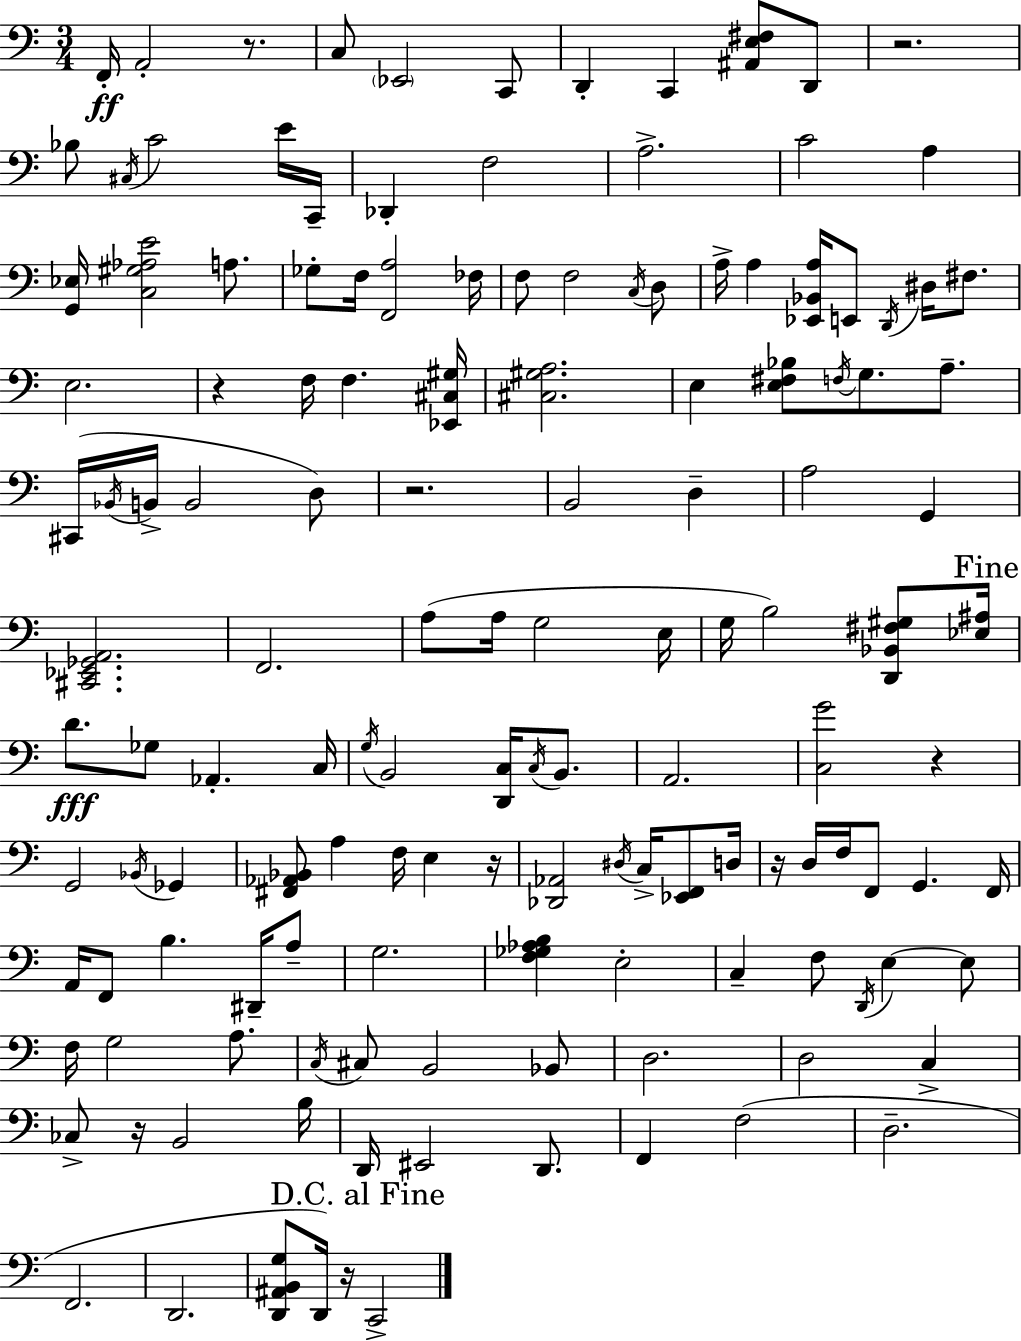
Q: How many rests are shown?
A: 9